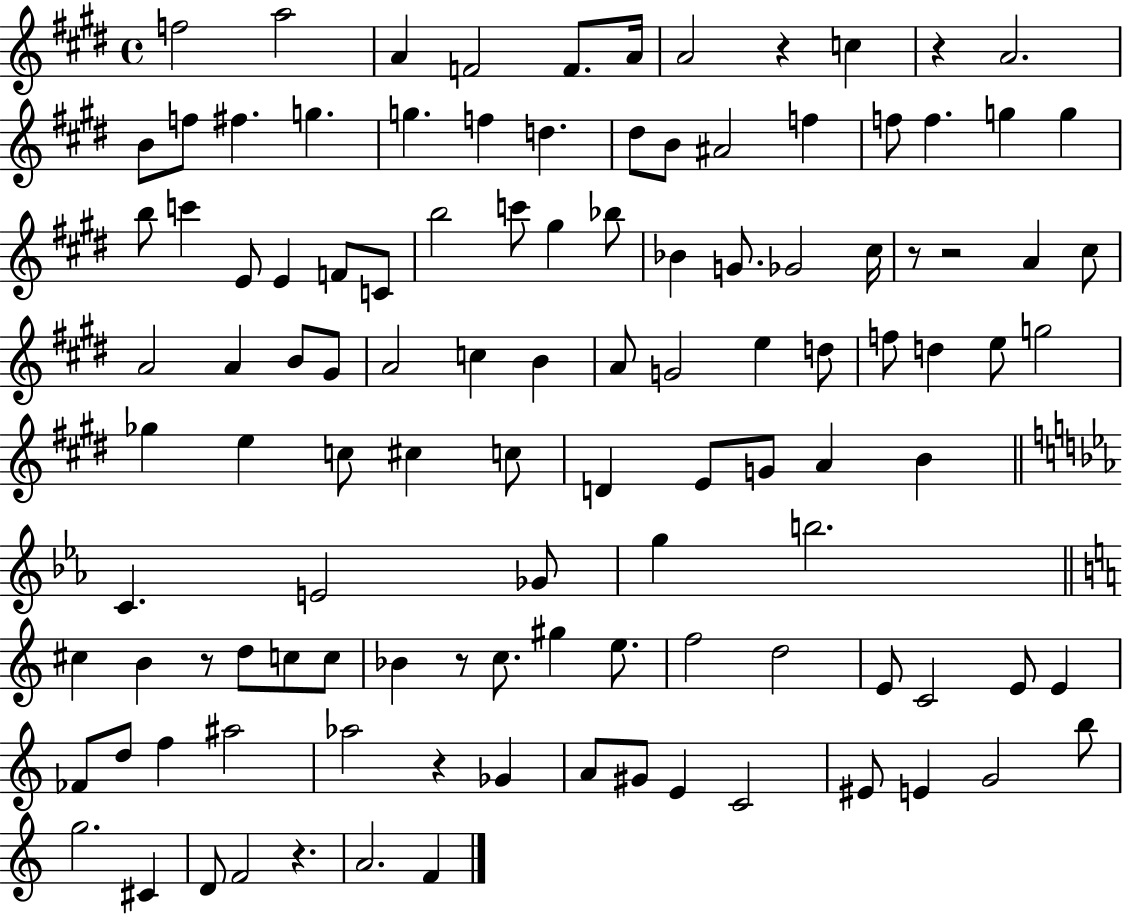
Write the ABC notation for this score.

X:1
T:
M:C
L:1/8
K:E
=f4 a4 | A2 =F4 =F3/2 A/2 | A4 z2 =c2 | z2 A6 |
B =f ^f3 =g3 | =g3 =f2 =d3 | d B ^A4 =f2 | =f =f3 =g2 =g2 |
b =c'2 E E2 =F =C | b4 =c' g2 _b | _B2 =G3/2 _G4 c/2 | z z4 A2 c |
A4 A2 B G | A4 =c2 B2 | A =G4 e2 =d | =f =d2 e =g4 |
_g2 e2 =c ^c2 =c | =D2 E =G A2 B2 ||
K:Eb
C3 =E4 _G | g2 =b6 ||
K:Am
^c2 B2 z d =c =c | _B2 z c3/2 ^g2 e3/2 | f4 d4 | E C4 E E2 |
_F d =f2 ^a4 | _a4 z2 _G2 | A ^G E2 C4 | ^E =E2 G4 b |
g6 ^C2 | D F4 z3 | A6 F2 |]